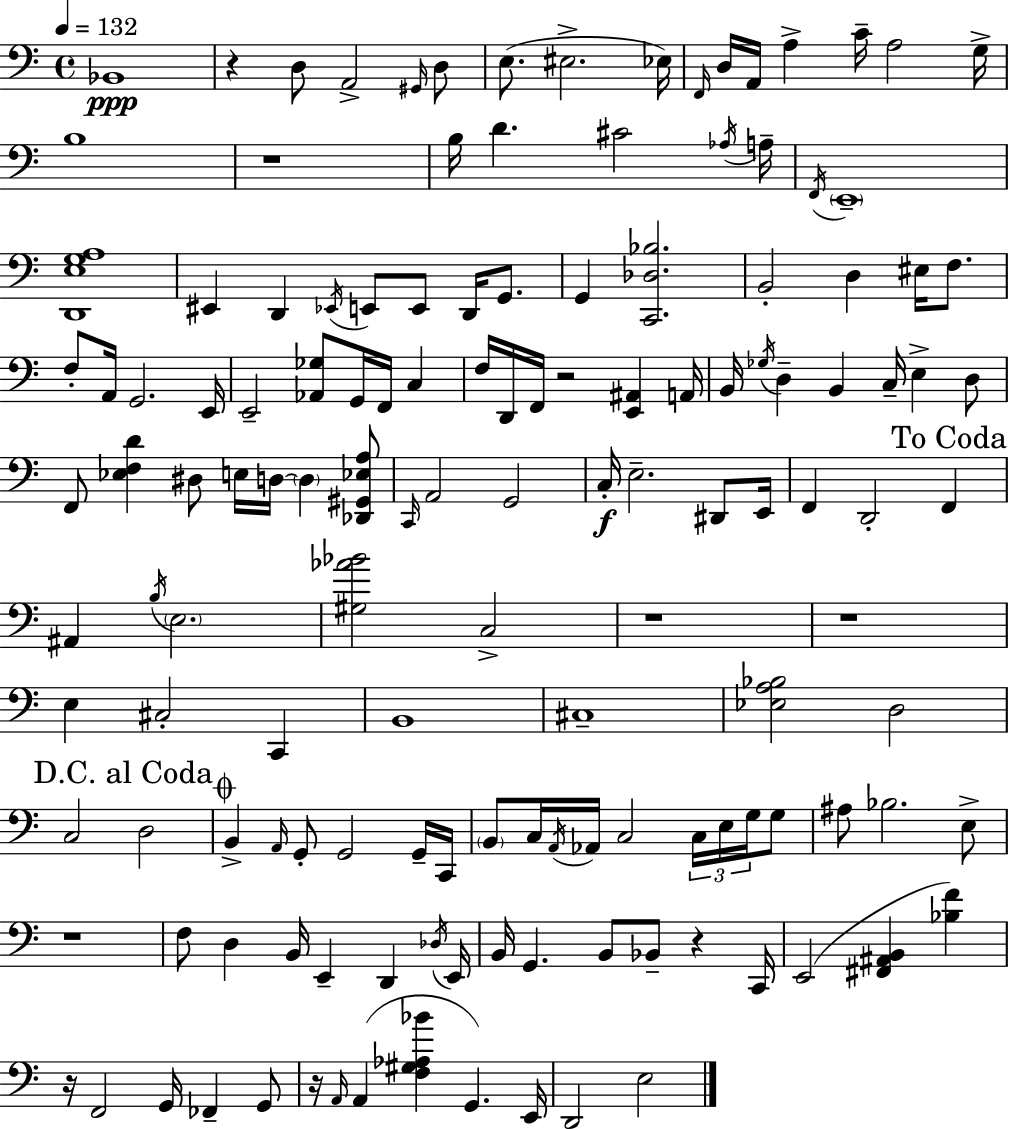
Bb2/w R/q D3/e A2/h {G#2/s} D3/e E3/e. E#3/h. Eb3/s {F2/s} D3/s A2/s A3/q C4/s A3/h G3/s B3/w R/w B3/s D4/q. C#4/h {Ab3/s} A3/s {F2/s} E2/w [D2,E3,G3,A3]/w E#2/q D2/q {Eb2/s} E2/e E2/e D2/s G2/e. G2/q [C2,Db3,Bb3]/h. B2/h D3/q E#3/s F3/e. F3/e A2/s G2/h. E2/s E2/h [Ab2,Gb3]/e G2/s F2/s C3/q F3/s D2/s F2/s R/h [E2,A#2]/q A2/s B2/s {Gb3/s} D3/q B2/q C3/s E3/q D3/e F2/e [Eb3,F3,D4]/q D#3/e E3/s D3/s D3/q [Db2,G#2,Eb3,A3]/e {C2/s} A2/h G2/h C3/s E3/h. D#2/e E2/s F2/q D2/h F2/q A#2/q {B3/s} E3/h. [G#3,Ab4,Bb4]/h C3/h R/w R/w E3/q C#3/h C2/q B2/w C#3/w [Eb3,A3,Bb3]/h D3/h C3/h D3/h B2/q {A2/s} G2/e G2/h G2/s C2/s B2/e C3/s {A2/s} Ab2/s C3/h 3(C3/s E3/s G3/s) G3/e A#3/e Bb3/h. E3/e R/w F3/e D3/q B2/s E2/q D2/q {Db3/s} E2/s B2/s G2/q. B2/e Bb2/e R/q C2/s E2/h [F#2,A#2,B2]/q [Bb3,F4]/q R/s F2/h G2/s Fb2/q G2/e R/s {A2/s} A2/q [F3,G#3,Ab3,Bb4]/q G2/q. E2/s D2/h E3/h